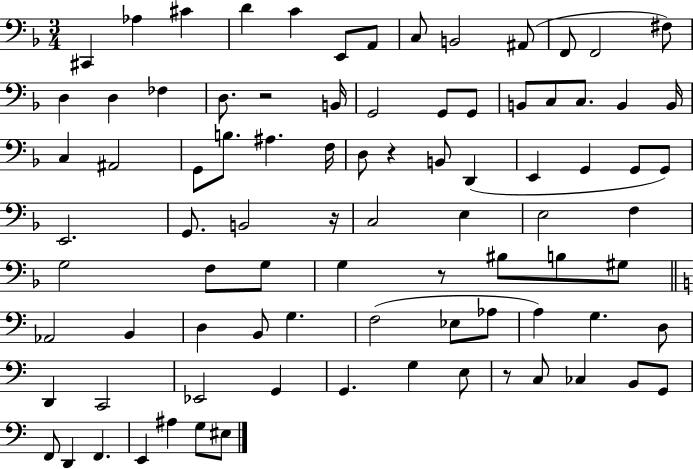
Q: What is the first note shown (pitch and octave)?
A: C#2